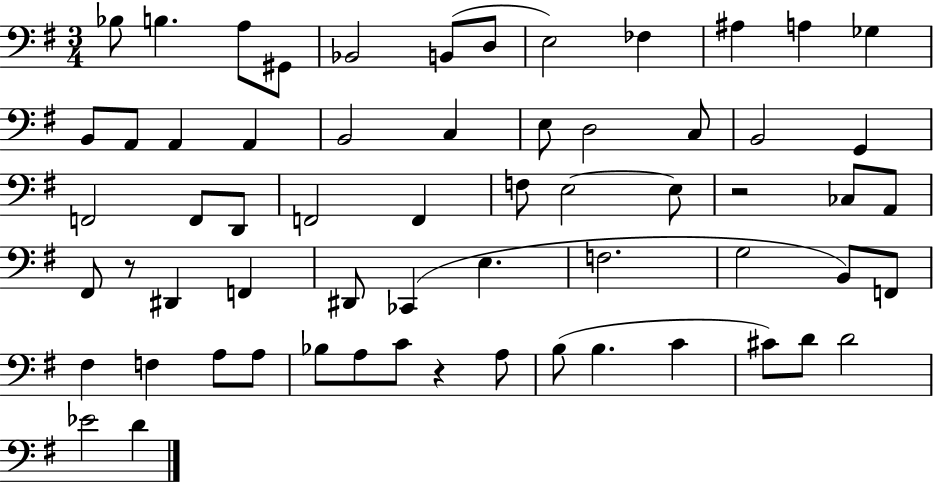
Bb3/e B3/q. A3/e G#2/e Bb2/h B2/e D3/e E3/h Fb3/q A#3/q A3/q Gb3/q B2/e A2/e A2/q A2/q B2/h C3/q E3/e D3/h C3/e B2/h G2/q F2/h F2/e D2/e F2/h F2/q F3/e E3/h E3/e R/h Cb3/e A2/e F#2/e R/e D#2/q F2/q D#2/e Cb2/q E3/q. F3/h. G3/h B2/e F2/e F#3/q F3/q A3/e A3/e Bb3/e A3/e C4/e R/q A3/e B3/e B3/q. C4/q C#4/e D4/e D4/h Eb4/h D4/q